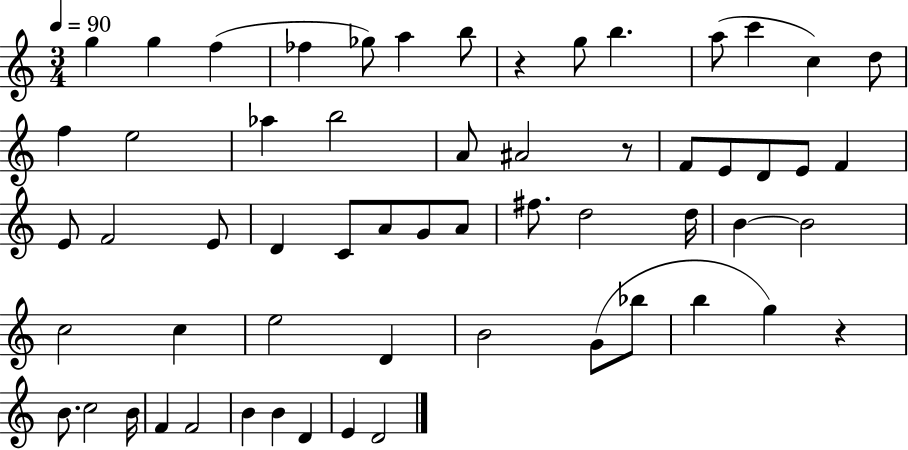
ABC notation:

X:1
T:
M:3/4
L:1/8
Q:1/4=90
K:C
g2 g2 (f2 | _f2 _g) a2 b | z2 g b3 | (a c'2 c2) d |
f2 e4 | _a2 b4 | A ^A4 z | F E D E F2 |
E F4 E | D2 C A G A | ^f3/2 d4 d/2 | B2- B4 |
c4 c2 | e4 D2 | B4 (G _b | b2 g2) z2 |
B3/2 c4 B/2 | F2 F4 | B2 B2 D2 | E2 D4 |]